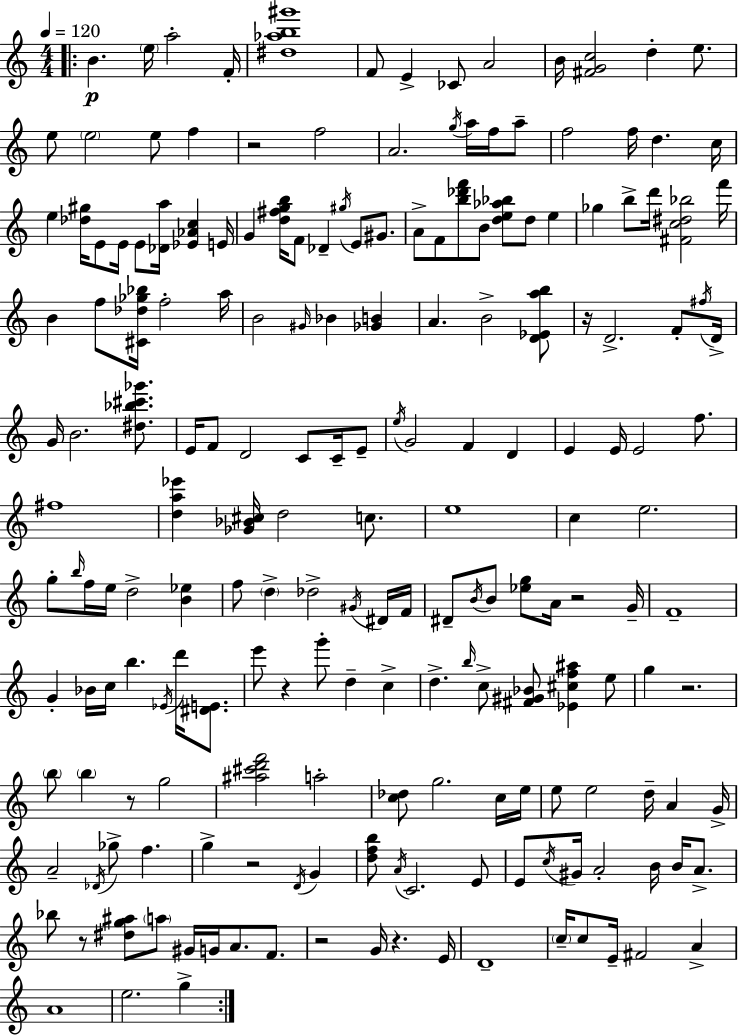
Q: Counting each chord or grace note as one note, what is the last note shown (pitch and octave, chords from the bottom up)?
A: G5